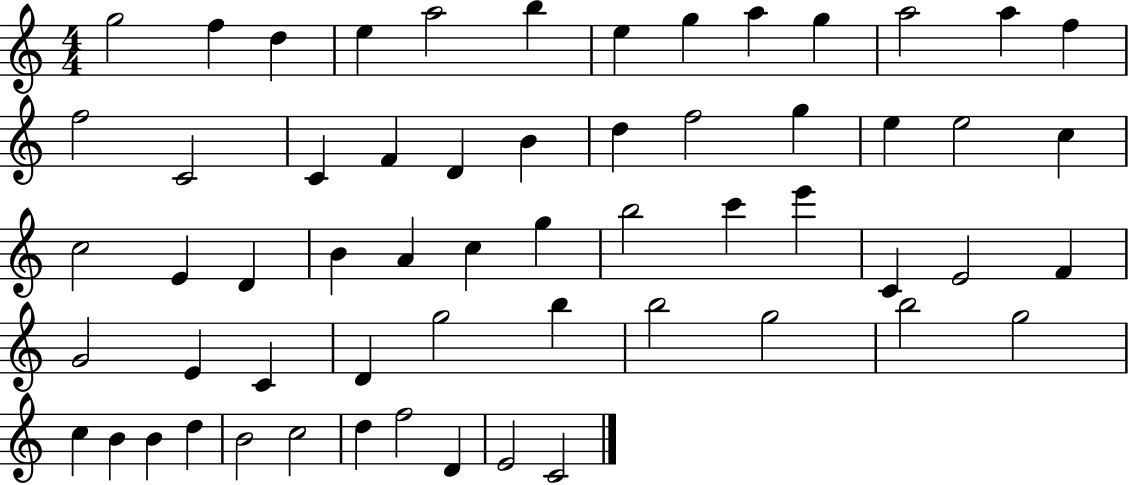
G5/h F5/q D5/q E5/q A5/h B5/q E5/q G5/q A5/q G5/q A5/h A5/q F5/q F5/h C4/h C4/q F4/q D4/q B4/q D5/q F5/h G5/q E5/q E5/h C5/q C5/h E4/q D4/q B4/q A4/q C5/q G5/q B5/h C6/q E6/q C4/q E4/h F4/q G4/h E4/q C4/q D4/q G5/h B5/q B5/h G5/h B5/h G5/h C5/q B4/q B4/q D5/q B4/h C5/h D5/q F5/h D4/q E4/h C4/h